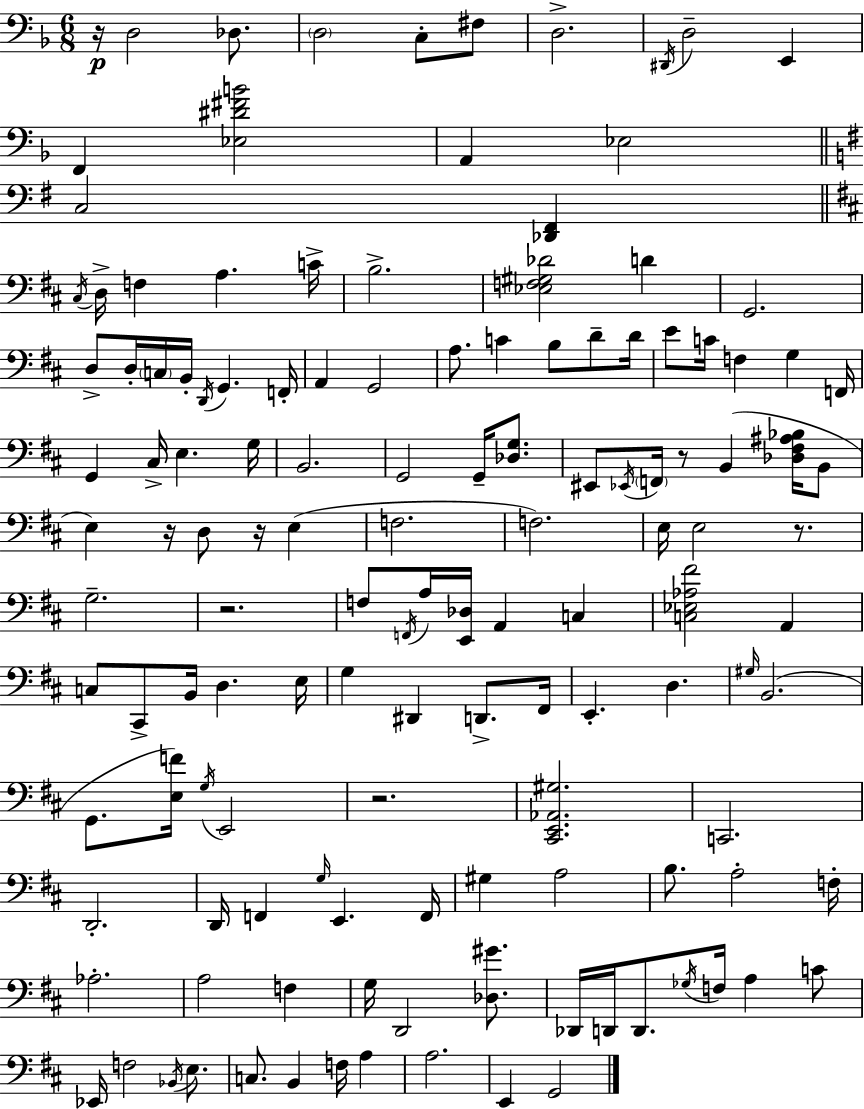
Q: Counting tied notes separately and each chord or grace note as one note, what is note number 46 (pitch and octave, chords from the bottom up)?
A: E3